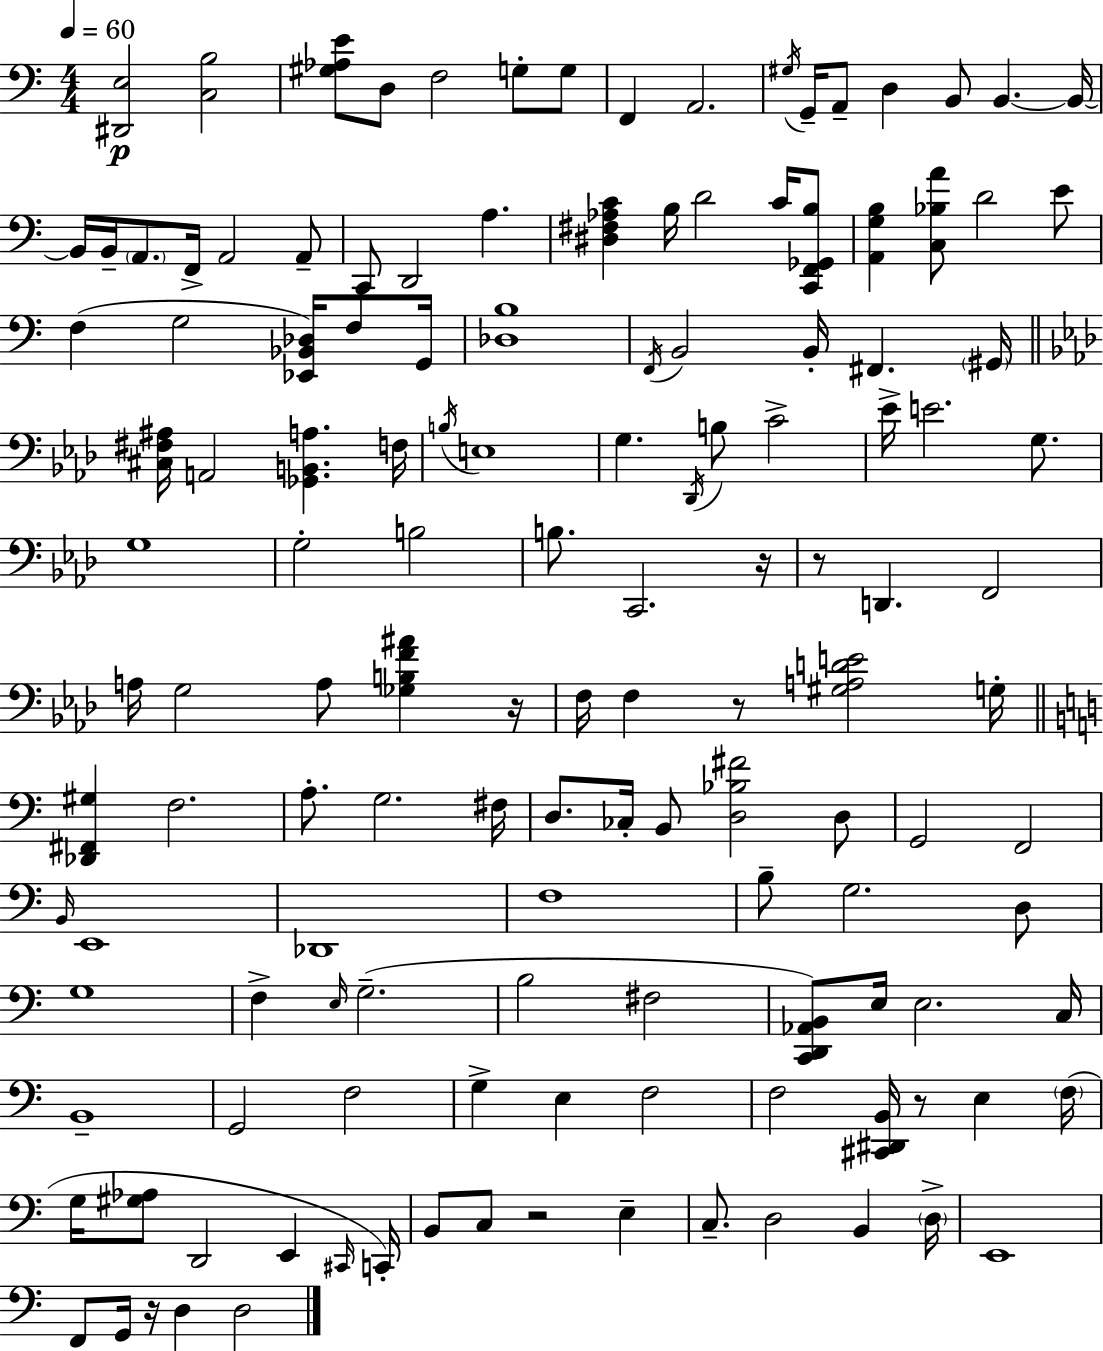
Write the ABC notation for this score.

X:1
T:
M:4/4
L:1/8
Q:1/4=60
K:Am clef=bass
!p![^D,,E,]4 [C,B,]4 | [^G,_A,E] D, F,4 .=G, =G, | F,,2 A,,6 | {/^G,/2} !tenuto!=G,,/2 !tenuto!A,, D,2 B,, B,,3- B,,/2- |
B,,/2 !tenuto!B,,/2 A,,3/2 !accent!F,,/2 A,,4 !tenuto!A,, | C,, D,,4 A,3 | [^D,^F,_A,C]2 B,/2 =D4 C/2 [C,,=F,,_G,,B,] | [A,,G,B,]2 [C,_B,A] D4 E |
(F,2 G,4 [_E,,_B,,_D,]/2) F, G,,/2 | [_D,B,]8 | {/F,,/2} B,,4 .B,,/2 ^F,,3 ^G,,/2 ||
K:Fm clef=bass
[^C,^F,^A,]/2 =A,,4 [_G,,=B,,=A,]3 =F,/2 | {/=B,/2} =E,8 | G,3 {/D,,/2} =B, !accent!C4 | !accent!E/2 =E6 G,3/2 |
G,8 | .G,4 =B,4 | =B,3/2 C,,6 z/2 | z =D,,3 F,,4 |
=A,/2 G,4 =A, [_G,=B,F^A]2 z/2 | F,/2 F,2 z [^G,=A,=D=E]4 .=G,/2 ||
K:Am clef=bass
[_D,,^F,,^G,]2 =F,6 | .A,3/2 G,6 ^F,/2 | D,3/2 ._C,/2 B,, [D,_B,^F]4 D, | G,,4 F,,4 |
{B,,/2} E,,8 | _D,,8 | F,8 | !tenuto!B, G,6 D, |
G,8 | !accent!F,2 {E,/2} (!tenuto!G,6 | B,4 ^F,4 | [C,,D,,_A,,B,,]) E,/2 E,6 C,/2 |
!tenuto!B,,8 | G,,4 F,4 | !accent!G,2 E,2 F,4 | F,4 [^C,,^D,,B,,]/2 z E,2 (F,/2 |
G,/2 [^G,_A,] D,,4 E,,2 {^C,,/2} .=C,,/2) | B,, C, z4 !tenuto!E,2 | !tenuto!C,3/2 D,4 B,,2 !accent!D,/2 | E,,8 |
F,, G,,/2 z/2 D,2 D,4 |]